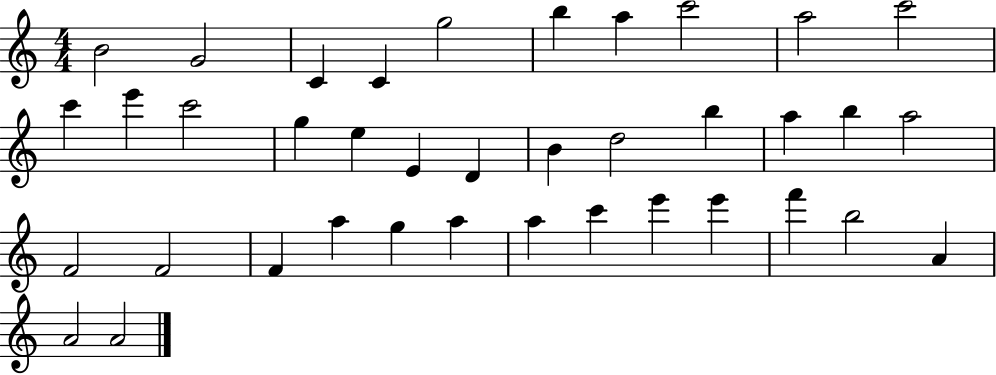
B4/h G4/h C4/q C4/q G5/h B5/q A5/q C6/h A5/h C6/h C6/q E6/q C6/h G5/q E5/q E4/q D4/q B4/q D5/h B5/q A5/q B5/q A5/h F4/h F4/h F4/q A5/q G5/q A5/q A5/q C6/q E6/q E6/q F6/q B5/h A4/q A4/h A4/h